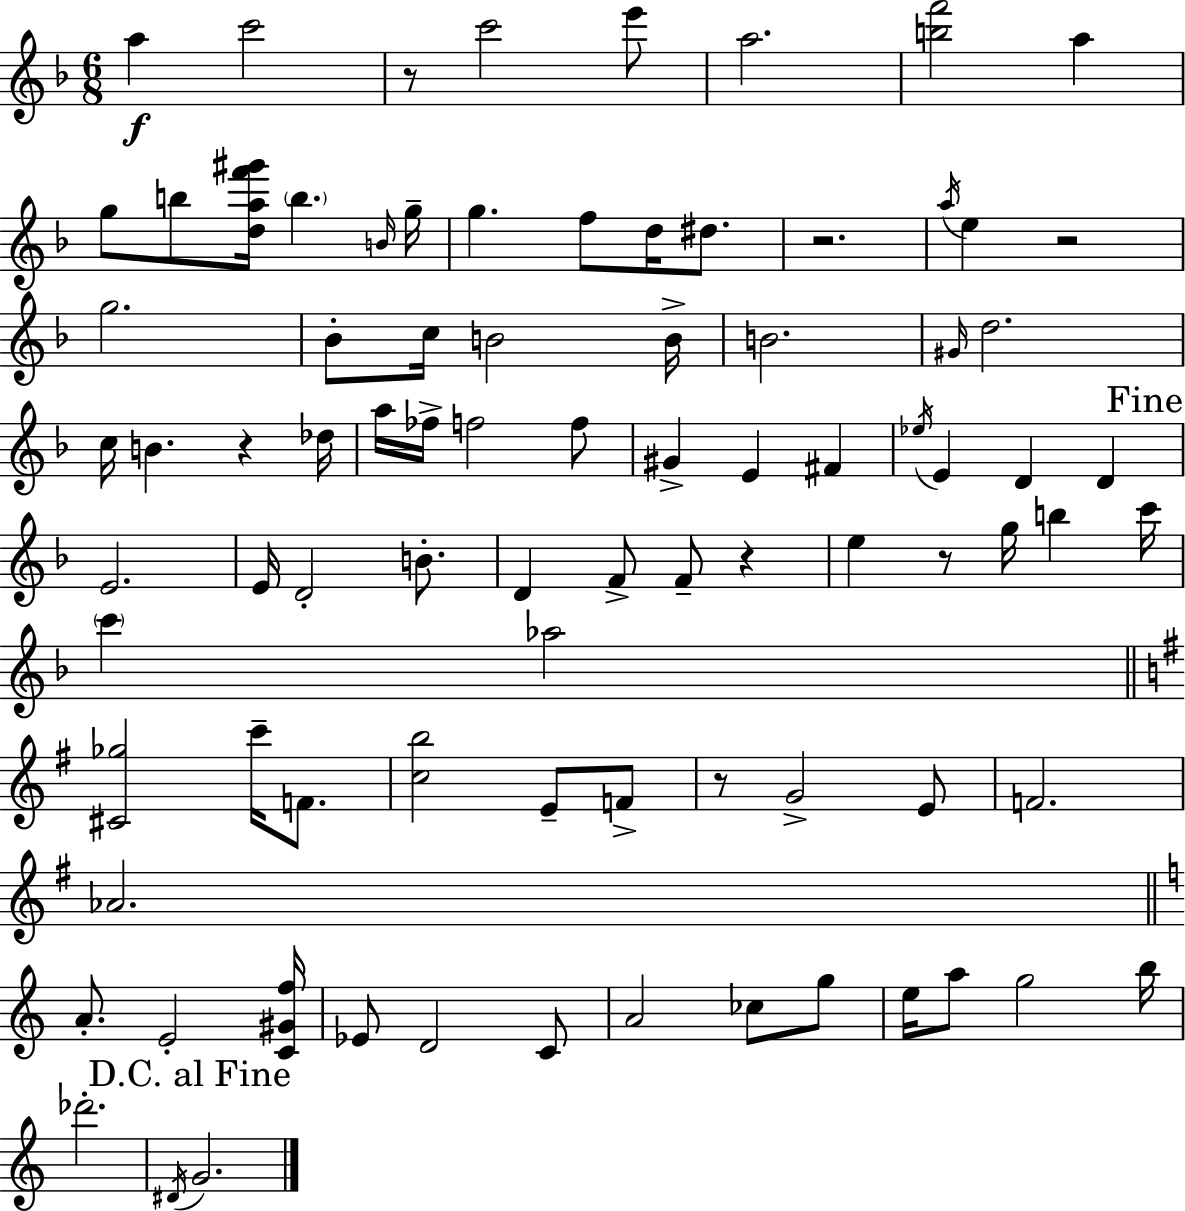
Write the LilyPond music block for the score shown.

{
  \clef treble
  \numericTimeSignature
  \time 6/8
  \key f \major
  a''4\f c'''2 | r8 c'''2 e'''8 | a''2. | <b'' f'''>2 a''4 | \break g''8 b''8 <d'' a'' f''' gis'''>16 \parenthesize b''4. \grace { b'16 } g''16-- | g''4. f''8 d''16 dis''8. | r2. | \acciaccatura { a''16 } e''4 r2 | \break g''2. | bes'8-. c''16 b'2 b'16-> | b'2. | \grace { gis'16 } d''2. | \break c''16 b'4. r4 des''16 | a''16 fes''16-> f''2 f''8 | gis'4-> e'4 fis'4 | \acciaccatura { ees''16 } e'4 d'4 d'4 | \break \once \override Score.RehearsalMark.break-visibility = #begin-of-line-invisible \once \override Score.RehearsalMark.self-alignment-X = #RIGHT \mark "Fine" e'2. | e'16 d'2-. b'8.-. | d'4 f'8-> f'8-- r4 | e''4 r8 g''16 b''4 c'''16 | \break \parenthesize c'''4 aes''2 | \bar "||" \break \key g \major <cis' ges''>2 c'''16-- f'8. | <c'' b''>2 e'8-- f'8-> | r8 g'2-> e'8 | f'2. | \break aes'2. | \bar "||" \break \key c \major a'8.-. e'2-. <c' gis' f''>16 | ees'8 d'2 c'8 | a'2 ces''8 g''8 | e''16 a''8 g''2 b''16 | \break des'''2.-. | \acciaccatura { dis'16 } g'2. | \once \override Score.RehearsalMark.break-visibility = #begin-of-line-invisible \once \override Score.RehearsalMark.self-alignment-X = #RIGHT \mark "D.C. al Fine" \bar "|."
}